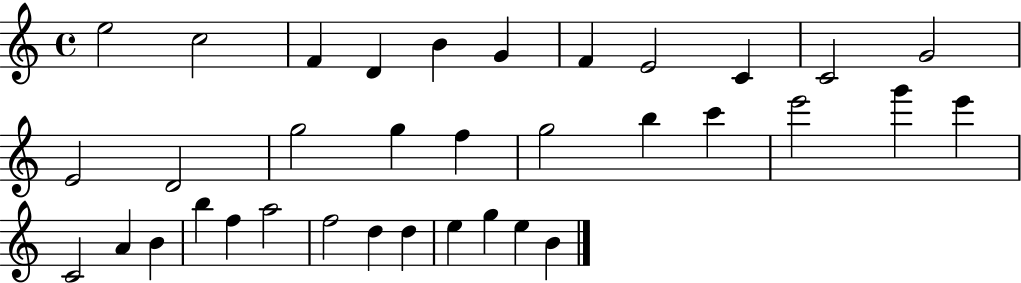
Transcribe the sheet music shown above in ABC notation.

X:1
T:
M:C
L:1/8
K:C
e4 c4 | F2 D2 B2 G2 | F2 E4 C2 | C4 G4 |
E4 D4 | g4 g2 f2 | g4 b2 c'2 | e'4 g'2 e'2 |
C4 A2 B2 | b2 f2 a4 | f4 d2 d2 | e2 g2 e2 B2 |]